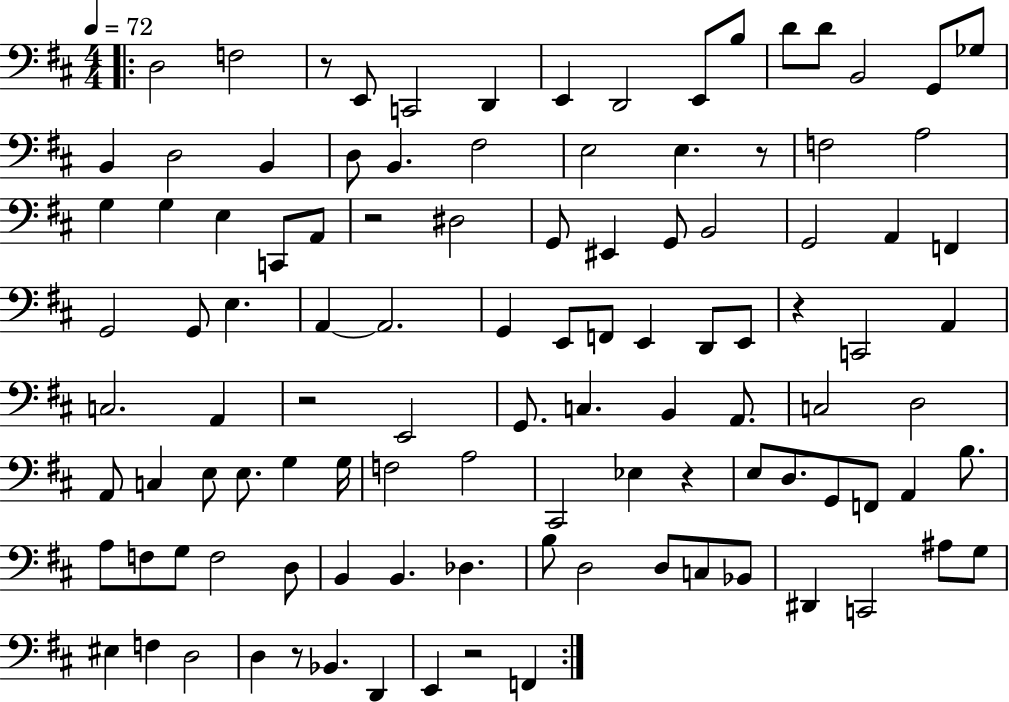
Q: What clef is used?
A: bass